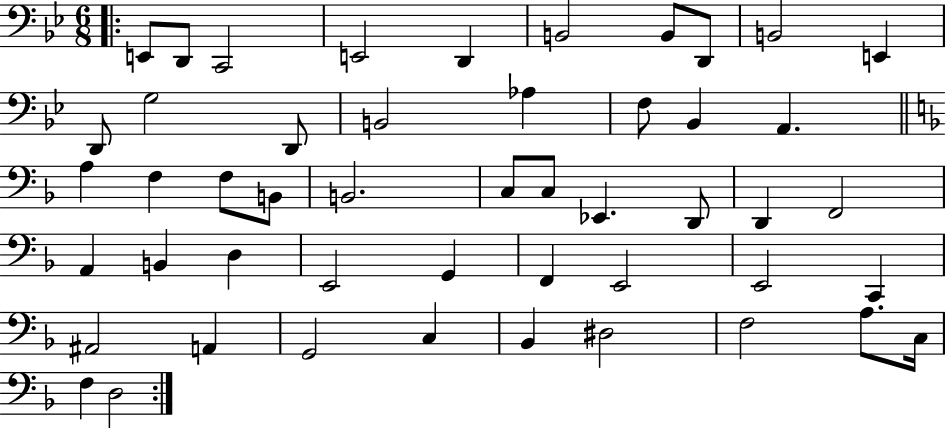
{
  \clef bass
  \numericTimeSignature
  \time 6/8
  \key bes \major
  \repeat volta 2 { \bar ".|:" e,8 d,8 c,2 | e,2 d,4 | b,2 b,8 d,8 | b,2 e,4 | \break d,8 g2 d,8 | b,2 aes4 | f8 bes,4 a,4. | \bar "||" \break \key f \major a4 f4 f8 b,8 | b,2. | c8 c8 ees,4. d,8 | d,4 f,2 | \break a,4 b,4 d4 | e,2 g,4 | f,4 e,2 | e,2 c,4 | \break ais,2 a,4 | g,2 c4 | bes,4 dis2 | f2 a8. c16 | \break f4 d2 | }
}